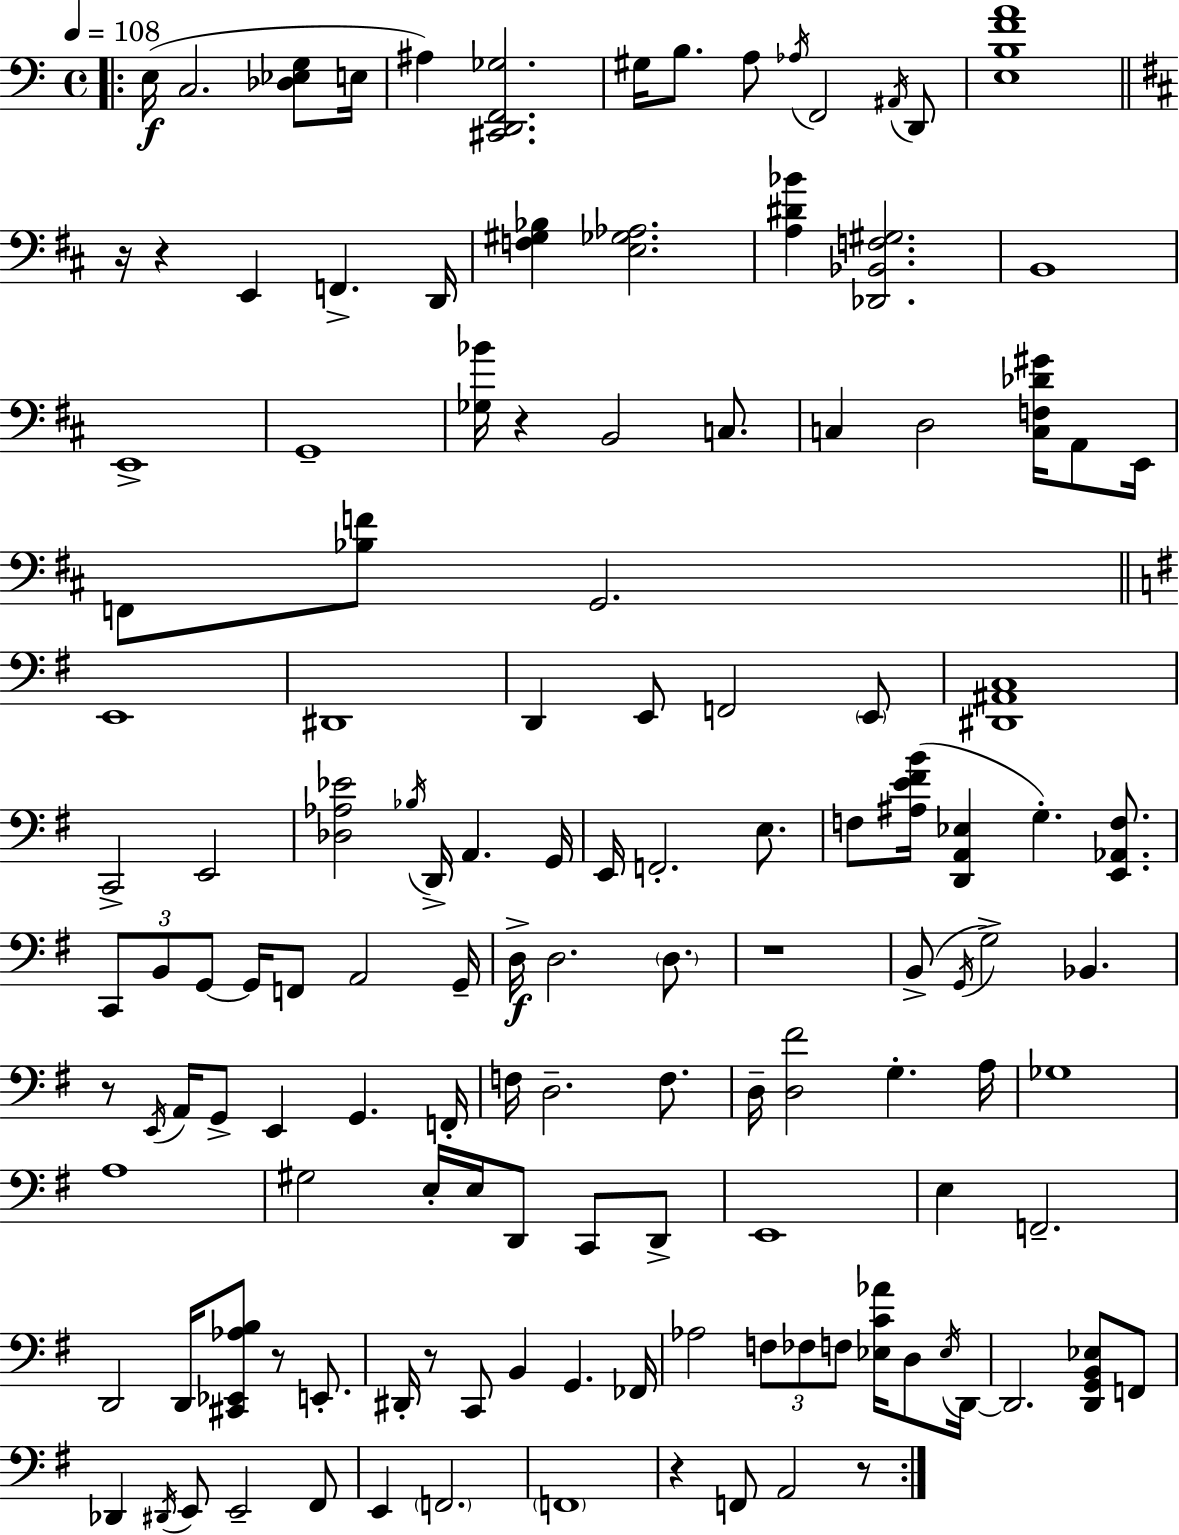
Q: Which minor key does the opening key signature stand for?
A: A minor